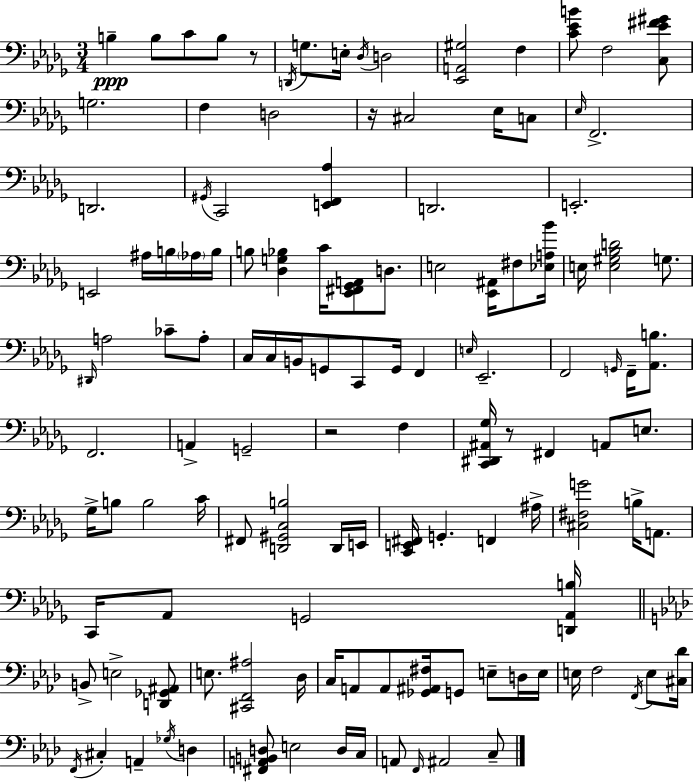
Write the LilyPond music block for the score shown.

{
  \clef bass
  \numericTimeSignature
  \time 3/4
  \key bes \minor
  b4--\ppp b8 c'8 b8 r8 | \acciaccatura { d,16 } g8. e16-. \acciaccatura { des16 } d2 | <ees, a, gis>2 f4 | <c' ees' b'>8 f2 <c ees' fis' gis'>8 | \break g2. | f4 d2 | r16 cis2 ees16 c8 | \grace { ees16 } f,2.-> | \break d,2. | \acciaccatura { gis,16 } c,2 <e, f, aes>4 | d,2. | e,2.-. | \break e,2 ais16 b16 \parenthesize aes16 b16 | b8 <des g bes>4 c'16 <ees, fis, ges, a,>8 d8. | e2 <ees, ais,>16 fis8 <ees a bes'>16 | e16 <e gis bes d'>2 g8. | \break \grace { dis,16 } a2 ces'8-- a8-. | c16 c16 b,16 g,8 c,8 g,16 f,4 | \grace { e16 } ees,2.-- | f,2 \grace { g,16 } f,16-- <aes, b>8. | \break f,2. | a,4-> g,2-- | r2 f4 | <c, dis, ais, ges>16 r8 fis,4 a,8 e8. | \break ges16-> b8 b2 c'16 | fis,8 <d, gis, c b>2 d,16 e,16 | <c, e, fis,>16 g,4.-. f,4 ais16-> | <cis fis g'>2 b16-> a,8. | \break c,16 aes,8 g,2 <d, aes, b>16 | \bar "||" \break \key f \minor b,8-> e2-> <d, ges, ais,>8 | e8. <cis, f, ais>2 des16 | c16 a,8 a,8 <ges, ais, fis>16 g,8 e8-- d16 e16 | e16 f2 \acciaccatura { f,16 } e8 <cis des'>16 | \break \acciaccatura { f,16 } cis4-. a,4-- \acciaccatura { ges16 } d4 | <fis, a, b, d>8 e2 d16 c16 | a,8 \grace { f,16 } ais,2 c8-- | \bar "|."
}